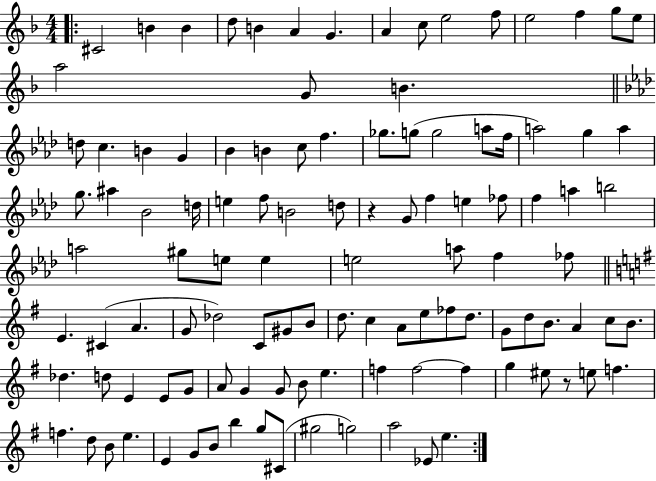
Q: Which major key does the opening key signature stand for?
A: F major